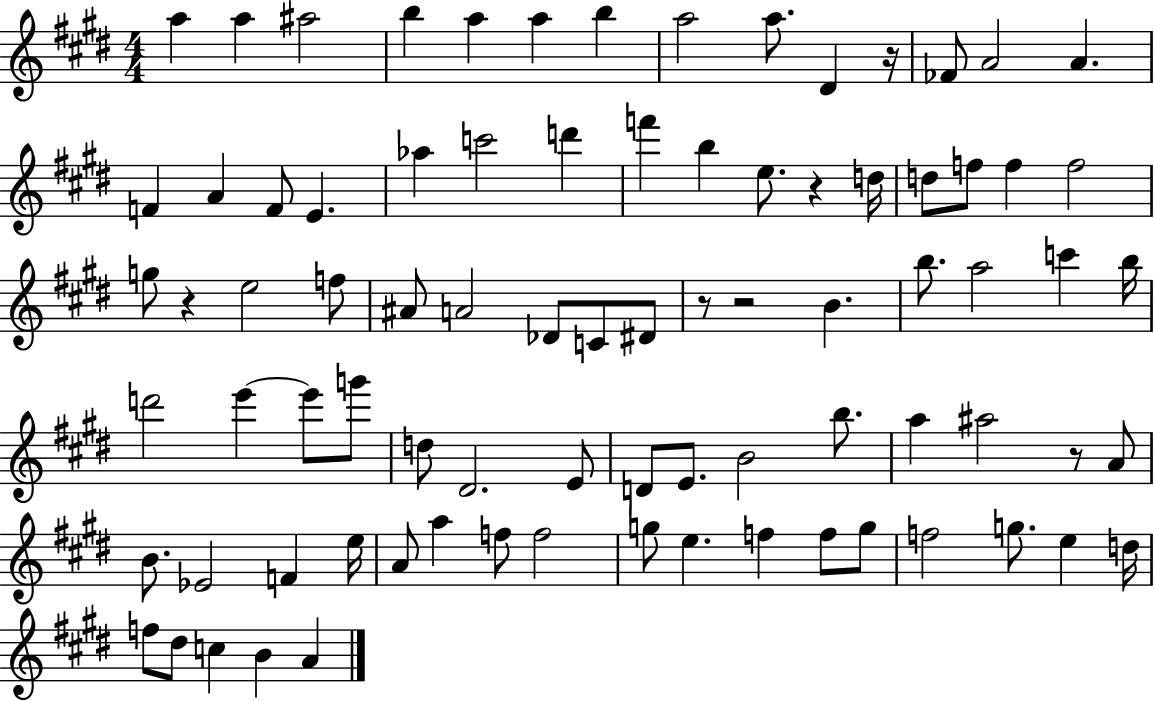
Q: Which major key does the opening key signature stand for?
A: E major